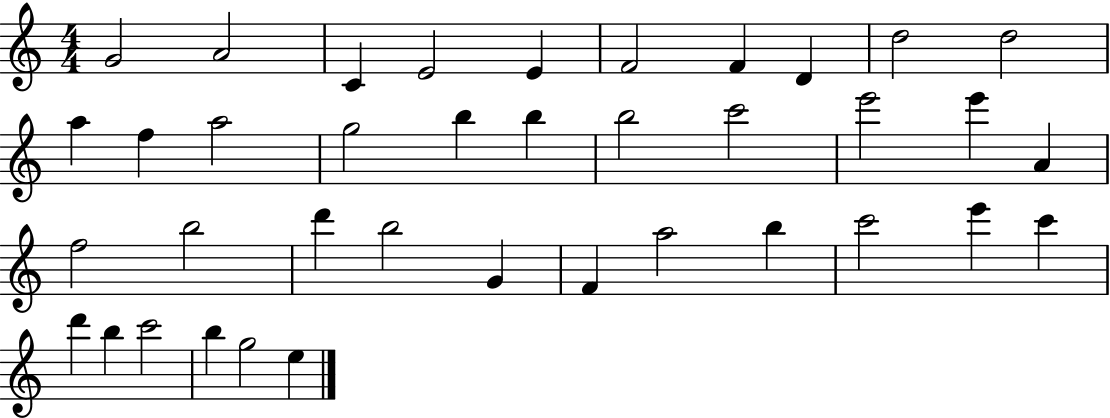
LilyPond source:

{
  \clef treble
  \numericTimeSignature
  \time 4/4
  \key c \major
  g'2 a'2 | c'4 e'2 e'4 | f'2 f'4 d'4 | d''2 d''2 | \break a''4 f''4 a''2 | g''2 b''4 b''4 | b''2 c'''2 | e'''2 e'''4 a'4 | \break f''2 b''2 | d'''4 b''2 g'4 | f'4 a''2 b''4 | c'''2 e'''4 c'''4 | \break d'''4 b''4 c'''2 | b''4 g''2 e''4 | \bar "|."
}